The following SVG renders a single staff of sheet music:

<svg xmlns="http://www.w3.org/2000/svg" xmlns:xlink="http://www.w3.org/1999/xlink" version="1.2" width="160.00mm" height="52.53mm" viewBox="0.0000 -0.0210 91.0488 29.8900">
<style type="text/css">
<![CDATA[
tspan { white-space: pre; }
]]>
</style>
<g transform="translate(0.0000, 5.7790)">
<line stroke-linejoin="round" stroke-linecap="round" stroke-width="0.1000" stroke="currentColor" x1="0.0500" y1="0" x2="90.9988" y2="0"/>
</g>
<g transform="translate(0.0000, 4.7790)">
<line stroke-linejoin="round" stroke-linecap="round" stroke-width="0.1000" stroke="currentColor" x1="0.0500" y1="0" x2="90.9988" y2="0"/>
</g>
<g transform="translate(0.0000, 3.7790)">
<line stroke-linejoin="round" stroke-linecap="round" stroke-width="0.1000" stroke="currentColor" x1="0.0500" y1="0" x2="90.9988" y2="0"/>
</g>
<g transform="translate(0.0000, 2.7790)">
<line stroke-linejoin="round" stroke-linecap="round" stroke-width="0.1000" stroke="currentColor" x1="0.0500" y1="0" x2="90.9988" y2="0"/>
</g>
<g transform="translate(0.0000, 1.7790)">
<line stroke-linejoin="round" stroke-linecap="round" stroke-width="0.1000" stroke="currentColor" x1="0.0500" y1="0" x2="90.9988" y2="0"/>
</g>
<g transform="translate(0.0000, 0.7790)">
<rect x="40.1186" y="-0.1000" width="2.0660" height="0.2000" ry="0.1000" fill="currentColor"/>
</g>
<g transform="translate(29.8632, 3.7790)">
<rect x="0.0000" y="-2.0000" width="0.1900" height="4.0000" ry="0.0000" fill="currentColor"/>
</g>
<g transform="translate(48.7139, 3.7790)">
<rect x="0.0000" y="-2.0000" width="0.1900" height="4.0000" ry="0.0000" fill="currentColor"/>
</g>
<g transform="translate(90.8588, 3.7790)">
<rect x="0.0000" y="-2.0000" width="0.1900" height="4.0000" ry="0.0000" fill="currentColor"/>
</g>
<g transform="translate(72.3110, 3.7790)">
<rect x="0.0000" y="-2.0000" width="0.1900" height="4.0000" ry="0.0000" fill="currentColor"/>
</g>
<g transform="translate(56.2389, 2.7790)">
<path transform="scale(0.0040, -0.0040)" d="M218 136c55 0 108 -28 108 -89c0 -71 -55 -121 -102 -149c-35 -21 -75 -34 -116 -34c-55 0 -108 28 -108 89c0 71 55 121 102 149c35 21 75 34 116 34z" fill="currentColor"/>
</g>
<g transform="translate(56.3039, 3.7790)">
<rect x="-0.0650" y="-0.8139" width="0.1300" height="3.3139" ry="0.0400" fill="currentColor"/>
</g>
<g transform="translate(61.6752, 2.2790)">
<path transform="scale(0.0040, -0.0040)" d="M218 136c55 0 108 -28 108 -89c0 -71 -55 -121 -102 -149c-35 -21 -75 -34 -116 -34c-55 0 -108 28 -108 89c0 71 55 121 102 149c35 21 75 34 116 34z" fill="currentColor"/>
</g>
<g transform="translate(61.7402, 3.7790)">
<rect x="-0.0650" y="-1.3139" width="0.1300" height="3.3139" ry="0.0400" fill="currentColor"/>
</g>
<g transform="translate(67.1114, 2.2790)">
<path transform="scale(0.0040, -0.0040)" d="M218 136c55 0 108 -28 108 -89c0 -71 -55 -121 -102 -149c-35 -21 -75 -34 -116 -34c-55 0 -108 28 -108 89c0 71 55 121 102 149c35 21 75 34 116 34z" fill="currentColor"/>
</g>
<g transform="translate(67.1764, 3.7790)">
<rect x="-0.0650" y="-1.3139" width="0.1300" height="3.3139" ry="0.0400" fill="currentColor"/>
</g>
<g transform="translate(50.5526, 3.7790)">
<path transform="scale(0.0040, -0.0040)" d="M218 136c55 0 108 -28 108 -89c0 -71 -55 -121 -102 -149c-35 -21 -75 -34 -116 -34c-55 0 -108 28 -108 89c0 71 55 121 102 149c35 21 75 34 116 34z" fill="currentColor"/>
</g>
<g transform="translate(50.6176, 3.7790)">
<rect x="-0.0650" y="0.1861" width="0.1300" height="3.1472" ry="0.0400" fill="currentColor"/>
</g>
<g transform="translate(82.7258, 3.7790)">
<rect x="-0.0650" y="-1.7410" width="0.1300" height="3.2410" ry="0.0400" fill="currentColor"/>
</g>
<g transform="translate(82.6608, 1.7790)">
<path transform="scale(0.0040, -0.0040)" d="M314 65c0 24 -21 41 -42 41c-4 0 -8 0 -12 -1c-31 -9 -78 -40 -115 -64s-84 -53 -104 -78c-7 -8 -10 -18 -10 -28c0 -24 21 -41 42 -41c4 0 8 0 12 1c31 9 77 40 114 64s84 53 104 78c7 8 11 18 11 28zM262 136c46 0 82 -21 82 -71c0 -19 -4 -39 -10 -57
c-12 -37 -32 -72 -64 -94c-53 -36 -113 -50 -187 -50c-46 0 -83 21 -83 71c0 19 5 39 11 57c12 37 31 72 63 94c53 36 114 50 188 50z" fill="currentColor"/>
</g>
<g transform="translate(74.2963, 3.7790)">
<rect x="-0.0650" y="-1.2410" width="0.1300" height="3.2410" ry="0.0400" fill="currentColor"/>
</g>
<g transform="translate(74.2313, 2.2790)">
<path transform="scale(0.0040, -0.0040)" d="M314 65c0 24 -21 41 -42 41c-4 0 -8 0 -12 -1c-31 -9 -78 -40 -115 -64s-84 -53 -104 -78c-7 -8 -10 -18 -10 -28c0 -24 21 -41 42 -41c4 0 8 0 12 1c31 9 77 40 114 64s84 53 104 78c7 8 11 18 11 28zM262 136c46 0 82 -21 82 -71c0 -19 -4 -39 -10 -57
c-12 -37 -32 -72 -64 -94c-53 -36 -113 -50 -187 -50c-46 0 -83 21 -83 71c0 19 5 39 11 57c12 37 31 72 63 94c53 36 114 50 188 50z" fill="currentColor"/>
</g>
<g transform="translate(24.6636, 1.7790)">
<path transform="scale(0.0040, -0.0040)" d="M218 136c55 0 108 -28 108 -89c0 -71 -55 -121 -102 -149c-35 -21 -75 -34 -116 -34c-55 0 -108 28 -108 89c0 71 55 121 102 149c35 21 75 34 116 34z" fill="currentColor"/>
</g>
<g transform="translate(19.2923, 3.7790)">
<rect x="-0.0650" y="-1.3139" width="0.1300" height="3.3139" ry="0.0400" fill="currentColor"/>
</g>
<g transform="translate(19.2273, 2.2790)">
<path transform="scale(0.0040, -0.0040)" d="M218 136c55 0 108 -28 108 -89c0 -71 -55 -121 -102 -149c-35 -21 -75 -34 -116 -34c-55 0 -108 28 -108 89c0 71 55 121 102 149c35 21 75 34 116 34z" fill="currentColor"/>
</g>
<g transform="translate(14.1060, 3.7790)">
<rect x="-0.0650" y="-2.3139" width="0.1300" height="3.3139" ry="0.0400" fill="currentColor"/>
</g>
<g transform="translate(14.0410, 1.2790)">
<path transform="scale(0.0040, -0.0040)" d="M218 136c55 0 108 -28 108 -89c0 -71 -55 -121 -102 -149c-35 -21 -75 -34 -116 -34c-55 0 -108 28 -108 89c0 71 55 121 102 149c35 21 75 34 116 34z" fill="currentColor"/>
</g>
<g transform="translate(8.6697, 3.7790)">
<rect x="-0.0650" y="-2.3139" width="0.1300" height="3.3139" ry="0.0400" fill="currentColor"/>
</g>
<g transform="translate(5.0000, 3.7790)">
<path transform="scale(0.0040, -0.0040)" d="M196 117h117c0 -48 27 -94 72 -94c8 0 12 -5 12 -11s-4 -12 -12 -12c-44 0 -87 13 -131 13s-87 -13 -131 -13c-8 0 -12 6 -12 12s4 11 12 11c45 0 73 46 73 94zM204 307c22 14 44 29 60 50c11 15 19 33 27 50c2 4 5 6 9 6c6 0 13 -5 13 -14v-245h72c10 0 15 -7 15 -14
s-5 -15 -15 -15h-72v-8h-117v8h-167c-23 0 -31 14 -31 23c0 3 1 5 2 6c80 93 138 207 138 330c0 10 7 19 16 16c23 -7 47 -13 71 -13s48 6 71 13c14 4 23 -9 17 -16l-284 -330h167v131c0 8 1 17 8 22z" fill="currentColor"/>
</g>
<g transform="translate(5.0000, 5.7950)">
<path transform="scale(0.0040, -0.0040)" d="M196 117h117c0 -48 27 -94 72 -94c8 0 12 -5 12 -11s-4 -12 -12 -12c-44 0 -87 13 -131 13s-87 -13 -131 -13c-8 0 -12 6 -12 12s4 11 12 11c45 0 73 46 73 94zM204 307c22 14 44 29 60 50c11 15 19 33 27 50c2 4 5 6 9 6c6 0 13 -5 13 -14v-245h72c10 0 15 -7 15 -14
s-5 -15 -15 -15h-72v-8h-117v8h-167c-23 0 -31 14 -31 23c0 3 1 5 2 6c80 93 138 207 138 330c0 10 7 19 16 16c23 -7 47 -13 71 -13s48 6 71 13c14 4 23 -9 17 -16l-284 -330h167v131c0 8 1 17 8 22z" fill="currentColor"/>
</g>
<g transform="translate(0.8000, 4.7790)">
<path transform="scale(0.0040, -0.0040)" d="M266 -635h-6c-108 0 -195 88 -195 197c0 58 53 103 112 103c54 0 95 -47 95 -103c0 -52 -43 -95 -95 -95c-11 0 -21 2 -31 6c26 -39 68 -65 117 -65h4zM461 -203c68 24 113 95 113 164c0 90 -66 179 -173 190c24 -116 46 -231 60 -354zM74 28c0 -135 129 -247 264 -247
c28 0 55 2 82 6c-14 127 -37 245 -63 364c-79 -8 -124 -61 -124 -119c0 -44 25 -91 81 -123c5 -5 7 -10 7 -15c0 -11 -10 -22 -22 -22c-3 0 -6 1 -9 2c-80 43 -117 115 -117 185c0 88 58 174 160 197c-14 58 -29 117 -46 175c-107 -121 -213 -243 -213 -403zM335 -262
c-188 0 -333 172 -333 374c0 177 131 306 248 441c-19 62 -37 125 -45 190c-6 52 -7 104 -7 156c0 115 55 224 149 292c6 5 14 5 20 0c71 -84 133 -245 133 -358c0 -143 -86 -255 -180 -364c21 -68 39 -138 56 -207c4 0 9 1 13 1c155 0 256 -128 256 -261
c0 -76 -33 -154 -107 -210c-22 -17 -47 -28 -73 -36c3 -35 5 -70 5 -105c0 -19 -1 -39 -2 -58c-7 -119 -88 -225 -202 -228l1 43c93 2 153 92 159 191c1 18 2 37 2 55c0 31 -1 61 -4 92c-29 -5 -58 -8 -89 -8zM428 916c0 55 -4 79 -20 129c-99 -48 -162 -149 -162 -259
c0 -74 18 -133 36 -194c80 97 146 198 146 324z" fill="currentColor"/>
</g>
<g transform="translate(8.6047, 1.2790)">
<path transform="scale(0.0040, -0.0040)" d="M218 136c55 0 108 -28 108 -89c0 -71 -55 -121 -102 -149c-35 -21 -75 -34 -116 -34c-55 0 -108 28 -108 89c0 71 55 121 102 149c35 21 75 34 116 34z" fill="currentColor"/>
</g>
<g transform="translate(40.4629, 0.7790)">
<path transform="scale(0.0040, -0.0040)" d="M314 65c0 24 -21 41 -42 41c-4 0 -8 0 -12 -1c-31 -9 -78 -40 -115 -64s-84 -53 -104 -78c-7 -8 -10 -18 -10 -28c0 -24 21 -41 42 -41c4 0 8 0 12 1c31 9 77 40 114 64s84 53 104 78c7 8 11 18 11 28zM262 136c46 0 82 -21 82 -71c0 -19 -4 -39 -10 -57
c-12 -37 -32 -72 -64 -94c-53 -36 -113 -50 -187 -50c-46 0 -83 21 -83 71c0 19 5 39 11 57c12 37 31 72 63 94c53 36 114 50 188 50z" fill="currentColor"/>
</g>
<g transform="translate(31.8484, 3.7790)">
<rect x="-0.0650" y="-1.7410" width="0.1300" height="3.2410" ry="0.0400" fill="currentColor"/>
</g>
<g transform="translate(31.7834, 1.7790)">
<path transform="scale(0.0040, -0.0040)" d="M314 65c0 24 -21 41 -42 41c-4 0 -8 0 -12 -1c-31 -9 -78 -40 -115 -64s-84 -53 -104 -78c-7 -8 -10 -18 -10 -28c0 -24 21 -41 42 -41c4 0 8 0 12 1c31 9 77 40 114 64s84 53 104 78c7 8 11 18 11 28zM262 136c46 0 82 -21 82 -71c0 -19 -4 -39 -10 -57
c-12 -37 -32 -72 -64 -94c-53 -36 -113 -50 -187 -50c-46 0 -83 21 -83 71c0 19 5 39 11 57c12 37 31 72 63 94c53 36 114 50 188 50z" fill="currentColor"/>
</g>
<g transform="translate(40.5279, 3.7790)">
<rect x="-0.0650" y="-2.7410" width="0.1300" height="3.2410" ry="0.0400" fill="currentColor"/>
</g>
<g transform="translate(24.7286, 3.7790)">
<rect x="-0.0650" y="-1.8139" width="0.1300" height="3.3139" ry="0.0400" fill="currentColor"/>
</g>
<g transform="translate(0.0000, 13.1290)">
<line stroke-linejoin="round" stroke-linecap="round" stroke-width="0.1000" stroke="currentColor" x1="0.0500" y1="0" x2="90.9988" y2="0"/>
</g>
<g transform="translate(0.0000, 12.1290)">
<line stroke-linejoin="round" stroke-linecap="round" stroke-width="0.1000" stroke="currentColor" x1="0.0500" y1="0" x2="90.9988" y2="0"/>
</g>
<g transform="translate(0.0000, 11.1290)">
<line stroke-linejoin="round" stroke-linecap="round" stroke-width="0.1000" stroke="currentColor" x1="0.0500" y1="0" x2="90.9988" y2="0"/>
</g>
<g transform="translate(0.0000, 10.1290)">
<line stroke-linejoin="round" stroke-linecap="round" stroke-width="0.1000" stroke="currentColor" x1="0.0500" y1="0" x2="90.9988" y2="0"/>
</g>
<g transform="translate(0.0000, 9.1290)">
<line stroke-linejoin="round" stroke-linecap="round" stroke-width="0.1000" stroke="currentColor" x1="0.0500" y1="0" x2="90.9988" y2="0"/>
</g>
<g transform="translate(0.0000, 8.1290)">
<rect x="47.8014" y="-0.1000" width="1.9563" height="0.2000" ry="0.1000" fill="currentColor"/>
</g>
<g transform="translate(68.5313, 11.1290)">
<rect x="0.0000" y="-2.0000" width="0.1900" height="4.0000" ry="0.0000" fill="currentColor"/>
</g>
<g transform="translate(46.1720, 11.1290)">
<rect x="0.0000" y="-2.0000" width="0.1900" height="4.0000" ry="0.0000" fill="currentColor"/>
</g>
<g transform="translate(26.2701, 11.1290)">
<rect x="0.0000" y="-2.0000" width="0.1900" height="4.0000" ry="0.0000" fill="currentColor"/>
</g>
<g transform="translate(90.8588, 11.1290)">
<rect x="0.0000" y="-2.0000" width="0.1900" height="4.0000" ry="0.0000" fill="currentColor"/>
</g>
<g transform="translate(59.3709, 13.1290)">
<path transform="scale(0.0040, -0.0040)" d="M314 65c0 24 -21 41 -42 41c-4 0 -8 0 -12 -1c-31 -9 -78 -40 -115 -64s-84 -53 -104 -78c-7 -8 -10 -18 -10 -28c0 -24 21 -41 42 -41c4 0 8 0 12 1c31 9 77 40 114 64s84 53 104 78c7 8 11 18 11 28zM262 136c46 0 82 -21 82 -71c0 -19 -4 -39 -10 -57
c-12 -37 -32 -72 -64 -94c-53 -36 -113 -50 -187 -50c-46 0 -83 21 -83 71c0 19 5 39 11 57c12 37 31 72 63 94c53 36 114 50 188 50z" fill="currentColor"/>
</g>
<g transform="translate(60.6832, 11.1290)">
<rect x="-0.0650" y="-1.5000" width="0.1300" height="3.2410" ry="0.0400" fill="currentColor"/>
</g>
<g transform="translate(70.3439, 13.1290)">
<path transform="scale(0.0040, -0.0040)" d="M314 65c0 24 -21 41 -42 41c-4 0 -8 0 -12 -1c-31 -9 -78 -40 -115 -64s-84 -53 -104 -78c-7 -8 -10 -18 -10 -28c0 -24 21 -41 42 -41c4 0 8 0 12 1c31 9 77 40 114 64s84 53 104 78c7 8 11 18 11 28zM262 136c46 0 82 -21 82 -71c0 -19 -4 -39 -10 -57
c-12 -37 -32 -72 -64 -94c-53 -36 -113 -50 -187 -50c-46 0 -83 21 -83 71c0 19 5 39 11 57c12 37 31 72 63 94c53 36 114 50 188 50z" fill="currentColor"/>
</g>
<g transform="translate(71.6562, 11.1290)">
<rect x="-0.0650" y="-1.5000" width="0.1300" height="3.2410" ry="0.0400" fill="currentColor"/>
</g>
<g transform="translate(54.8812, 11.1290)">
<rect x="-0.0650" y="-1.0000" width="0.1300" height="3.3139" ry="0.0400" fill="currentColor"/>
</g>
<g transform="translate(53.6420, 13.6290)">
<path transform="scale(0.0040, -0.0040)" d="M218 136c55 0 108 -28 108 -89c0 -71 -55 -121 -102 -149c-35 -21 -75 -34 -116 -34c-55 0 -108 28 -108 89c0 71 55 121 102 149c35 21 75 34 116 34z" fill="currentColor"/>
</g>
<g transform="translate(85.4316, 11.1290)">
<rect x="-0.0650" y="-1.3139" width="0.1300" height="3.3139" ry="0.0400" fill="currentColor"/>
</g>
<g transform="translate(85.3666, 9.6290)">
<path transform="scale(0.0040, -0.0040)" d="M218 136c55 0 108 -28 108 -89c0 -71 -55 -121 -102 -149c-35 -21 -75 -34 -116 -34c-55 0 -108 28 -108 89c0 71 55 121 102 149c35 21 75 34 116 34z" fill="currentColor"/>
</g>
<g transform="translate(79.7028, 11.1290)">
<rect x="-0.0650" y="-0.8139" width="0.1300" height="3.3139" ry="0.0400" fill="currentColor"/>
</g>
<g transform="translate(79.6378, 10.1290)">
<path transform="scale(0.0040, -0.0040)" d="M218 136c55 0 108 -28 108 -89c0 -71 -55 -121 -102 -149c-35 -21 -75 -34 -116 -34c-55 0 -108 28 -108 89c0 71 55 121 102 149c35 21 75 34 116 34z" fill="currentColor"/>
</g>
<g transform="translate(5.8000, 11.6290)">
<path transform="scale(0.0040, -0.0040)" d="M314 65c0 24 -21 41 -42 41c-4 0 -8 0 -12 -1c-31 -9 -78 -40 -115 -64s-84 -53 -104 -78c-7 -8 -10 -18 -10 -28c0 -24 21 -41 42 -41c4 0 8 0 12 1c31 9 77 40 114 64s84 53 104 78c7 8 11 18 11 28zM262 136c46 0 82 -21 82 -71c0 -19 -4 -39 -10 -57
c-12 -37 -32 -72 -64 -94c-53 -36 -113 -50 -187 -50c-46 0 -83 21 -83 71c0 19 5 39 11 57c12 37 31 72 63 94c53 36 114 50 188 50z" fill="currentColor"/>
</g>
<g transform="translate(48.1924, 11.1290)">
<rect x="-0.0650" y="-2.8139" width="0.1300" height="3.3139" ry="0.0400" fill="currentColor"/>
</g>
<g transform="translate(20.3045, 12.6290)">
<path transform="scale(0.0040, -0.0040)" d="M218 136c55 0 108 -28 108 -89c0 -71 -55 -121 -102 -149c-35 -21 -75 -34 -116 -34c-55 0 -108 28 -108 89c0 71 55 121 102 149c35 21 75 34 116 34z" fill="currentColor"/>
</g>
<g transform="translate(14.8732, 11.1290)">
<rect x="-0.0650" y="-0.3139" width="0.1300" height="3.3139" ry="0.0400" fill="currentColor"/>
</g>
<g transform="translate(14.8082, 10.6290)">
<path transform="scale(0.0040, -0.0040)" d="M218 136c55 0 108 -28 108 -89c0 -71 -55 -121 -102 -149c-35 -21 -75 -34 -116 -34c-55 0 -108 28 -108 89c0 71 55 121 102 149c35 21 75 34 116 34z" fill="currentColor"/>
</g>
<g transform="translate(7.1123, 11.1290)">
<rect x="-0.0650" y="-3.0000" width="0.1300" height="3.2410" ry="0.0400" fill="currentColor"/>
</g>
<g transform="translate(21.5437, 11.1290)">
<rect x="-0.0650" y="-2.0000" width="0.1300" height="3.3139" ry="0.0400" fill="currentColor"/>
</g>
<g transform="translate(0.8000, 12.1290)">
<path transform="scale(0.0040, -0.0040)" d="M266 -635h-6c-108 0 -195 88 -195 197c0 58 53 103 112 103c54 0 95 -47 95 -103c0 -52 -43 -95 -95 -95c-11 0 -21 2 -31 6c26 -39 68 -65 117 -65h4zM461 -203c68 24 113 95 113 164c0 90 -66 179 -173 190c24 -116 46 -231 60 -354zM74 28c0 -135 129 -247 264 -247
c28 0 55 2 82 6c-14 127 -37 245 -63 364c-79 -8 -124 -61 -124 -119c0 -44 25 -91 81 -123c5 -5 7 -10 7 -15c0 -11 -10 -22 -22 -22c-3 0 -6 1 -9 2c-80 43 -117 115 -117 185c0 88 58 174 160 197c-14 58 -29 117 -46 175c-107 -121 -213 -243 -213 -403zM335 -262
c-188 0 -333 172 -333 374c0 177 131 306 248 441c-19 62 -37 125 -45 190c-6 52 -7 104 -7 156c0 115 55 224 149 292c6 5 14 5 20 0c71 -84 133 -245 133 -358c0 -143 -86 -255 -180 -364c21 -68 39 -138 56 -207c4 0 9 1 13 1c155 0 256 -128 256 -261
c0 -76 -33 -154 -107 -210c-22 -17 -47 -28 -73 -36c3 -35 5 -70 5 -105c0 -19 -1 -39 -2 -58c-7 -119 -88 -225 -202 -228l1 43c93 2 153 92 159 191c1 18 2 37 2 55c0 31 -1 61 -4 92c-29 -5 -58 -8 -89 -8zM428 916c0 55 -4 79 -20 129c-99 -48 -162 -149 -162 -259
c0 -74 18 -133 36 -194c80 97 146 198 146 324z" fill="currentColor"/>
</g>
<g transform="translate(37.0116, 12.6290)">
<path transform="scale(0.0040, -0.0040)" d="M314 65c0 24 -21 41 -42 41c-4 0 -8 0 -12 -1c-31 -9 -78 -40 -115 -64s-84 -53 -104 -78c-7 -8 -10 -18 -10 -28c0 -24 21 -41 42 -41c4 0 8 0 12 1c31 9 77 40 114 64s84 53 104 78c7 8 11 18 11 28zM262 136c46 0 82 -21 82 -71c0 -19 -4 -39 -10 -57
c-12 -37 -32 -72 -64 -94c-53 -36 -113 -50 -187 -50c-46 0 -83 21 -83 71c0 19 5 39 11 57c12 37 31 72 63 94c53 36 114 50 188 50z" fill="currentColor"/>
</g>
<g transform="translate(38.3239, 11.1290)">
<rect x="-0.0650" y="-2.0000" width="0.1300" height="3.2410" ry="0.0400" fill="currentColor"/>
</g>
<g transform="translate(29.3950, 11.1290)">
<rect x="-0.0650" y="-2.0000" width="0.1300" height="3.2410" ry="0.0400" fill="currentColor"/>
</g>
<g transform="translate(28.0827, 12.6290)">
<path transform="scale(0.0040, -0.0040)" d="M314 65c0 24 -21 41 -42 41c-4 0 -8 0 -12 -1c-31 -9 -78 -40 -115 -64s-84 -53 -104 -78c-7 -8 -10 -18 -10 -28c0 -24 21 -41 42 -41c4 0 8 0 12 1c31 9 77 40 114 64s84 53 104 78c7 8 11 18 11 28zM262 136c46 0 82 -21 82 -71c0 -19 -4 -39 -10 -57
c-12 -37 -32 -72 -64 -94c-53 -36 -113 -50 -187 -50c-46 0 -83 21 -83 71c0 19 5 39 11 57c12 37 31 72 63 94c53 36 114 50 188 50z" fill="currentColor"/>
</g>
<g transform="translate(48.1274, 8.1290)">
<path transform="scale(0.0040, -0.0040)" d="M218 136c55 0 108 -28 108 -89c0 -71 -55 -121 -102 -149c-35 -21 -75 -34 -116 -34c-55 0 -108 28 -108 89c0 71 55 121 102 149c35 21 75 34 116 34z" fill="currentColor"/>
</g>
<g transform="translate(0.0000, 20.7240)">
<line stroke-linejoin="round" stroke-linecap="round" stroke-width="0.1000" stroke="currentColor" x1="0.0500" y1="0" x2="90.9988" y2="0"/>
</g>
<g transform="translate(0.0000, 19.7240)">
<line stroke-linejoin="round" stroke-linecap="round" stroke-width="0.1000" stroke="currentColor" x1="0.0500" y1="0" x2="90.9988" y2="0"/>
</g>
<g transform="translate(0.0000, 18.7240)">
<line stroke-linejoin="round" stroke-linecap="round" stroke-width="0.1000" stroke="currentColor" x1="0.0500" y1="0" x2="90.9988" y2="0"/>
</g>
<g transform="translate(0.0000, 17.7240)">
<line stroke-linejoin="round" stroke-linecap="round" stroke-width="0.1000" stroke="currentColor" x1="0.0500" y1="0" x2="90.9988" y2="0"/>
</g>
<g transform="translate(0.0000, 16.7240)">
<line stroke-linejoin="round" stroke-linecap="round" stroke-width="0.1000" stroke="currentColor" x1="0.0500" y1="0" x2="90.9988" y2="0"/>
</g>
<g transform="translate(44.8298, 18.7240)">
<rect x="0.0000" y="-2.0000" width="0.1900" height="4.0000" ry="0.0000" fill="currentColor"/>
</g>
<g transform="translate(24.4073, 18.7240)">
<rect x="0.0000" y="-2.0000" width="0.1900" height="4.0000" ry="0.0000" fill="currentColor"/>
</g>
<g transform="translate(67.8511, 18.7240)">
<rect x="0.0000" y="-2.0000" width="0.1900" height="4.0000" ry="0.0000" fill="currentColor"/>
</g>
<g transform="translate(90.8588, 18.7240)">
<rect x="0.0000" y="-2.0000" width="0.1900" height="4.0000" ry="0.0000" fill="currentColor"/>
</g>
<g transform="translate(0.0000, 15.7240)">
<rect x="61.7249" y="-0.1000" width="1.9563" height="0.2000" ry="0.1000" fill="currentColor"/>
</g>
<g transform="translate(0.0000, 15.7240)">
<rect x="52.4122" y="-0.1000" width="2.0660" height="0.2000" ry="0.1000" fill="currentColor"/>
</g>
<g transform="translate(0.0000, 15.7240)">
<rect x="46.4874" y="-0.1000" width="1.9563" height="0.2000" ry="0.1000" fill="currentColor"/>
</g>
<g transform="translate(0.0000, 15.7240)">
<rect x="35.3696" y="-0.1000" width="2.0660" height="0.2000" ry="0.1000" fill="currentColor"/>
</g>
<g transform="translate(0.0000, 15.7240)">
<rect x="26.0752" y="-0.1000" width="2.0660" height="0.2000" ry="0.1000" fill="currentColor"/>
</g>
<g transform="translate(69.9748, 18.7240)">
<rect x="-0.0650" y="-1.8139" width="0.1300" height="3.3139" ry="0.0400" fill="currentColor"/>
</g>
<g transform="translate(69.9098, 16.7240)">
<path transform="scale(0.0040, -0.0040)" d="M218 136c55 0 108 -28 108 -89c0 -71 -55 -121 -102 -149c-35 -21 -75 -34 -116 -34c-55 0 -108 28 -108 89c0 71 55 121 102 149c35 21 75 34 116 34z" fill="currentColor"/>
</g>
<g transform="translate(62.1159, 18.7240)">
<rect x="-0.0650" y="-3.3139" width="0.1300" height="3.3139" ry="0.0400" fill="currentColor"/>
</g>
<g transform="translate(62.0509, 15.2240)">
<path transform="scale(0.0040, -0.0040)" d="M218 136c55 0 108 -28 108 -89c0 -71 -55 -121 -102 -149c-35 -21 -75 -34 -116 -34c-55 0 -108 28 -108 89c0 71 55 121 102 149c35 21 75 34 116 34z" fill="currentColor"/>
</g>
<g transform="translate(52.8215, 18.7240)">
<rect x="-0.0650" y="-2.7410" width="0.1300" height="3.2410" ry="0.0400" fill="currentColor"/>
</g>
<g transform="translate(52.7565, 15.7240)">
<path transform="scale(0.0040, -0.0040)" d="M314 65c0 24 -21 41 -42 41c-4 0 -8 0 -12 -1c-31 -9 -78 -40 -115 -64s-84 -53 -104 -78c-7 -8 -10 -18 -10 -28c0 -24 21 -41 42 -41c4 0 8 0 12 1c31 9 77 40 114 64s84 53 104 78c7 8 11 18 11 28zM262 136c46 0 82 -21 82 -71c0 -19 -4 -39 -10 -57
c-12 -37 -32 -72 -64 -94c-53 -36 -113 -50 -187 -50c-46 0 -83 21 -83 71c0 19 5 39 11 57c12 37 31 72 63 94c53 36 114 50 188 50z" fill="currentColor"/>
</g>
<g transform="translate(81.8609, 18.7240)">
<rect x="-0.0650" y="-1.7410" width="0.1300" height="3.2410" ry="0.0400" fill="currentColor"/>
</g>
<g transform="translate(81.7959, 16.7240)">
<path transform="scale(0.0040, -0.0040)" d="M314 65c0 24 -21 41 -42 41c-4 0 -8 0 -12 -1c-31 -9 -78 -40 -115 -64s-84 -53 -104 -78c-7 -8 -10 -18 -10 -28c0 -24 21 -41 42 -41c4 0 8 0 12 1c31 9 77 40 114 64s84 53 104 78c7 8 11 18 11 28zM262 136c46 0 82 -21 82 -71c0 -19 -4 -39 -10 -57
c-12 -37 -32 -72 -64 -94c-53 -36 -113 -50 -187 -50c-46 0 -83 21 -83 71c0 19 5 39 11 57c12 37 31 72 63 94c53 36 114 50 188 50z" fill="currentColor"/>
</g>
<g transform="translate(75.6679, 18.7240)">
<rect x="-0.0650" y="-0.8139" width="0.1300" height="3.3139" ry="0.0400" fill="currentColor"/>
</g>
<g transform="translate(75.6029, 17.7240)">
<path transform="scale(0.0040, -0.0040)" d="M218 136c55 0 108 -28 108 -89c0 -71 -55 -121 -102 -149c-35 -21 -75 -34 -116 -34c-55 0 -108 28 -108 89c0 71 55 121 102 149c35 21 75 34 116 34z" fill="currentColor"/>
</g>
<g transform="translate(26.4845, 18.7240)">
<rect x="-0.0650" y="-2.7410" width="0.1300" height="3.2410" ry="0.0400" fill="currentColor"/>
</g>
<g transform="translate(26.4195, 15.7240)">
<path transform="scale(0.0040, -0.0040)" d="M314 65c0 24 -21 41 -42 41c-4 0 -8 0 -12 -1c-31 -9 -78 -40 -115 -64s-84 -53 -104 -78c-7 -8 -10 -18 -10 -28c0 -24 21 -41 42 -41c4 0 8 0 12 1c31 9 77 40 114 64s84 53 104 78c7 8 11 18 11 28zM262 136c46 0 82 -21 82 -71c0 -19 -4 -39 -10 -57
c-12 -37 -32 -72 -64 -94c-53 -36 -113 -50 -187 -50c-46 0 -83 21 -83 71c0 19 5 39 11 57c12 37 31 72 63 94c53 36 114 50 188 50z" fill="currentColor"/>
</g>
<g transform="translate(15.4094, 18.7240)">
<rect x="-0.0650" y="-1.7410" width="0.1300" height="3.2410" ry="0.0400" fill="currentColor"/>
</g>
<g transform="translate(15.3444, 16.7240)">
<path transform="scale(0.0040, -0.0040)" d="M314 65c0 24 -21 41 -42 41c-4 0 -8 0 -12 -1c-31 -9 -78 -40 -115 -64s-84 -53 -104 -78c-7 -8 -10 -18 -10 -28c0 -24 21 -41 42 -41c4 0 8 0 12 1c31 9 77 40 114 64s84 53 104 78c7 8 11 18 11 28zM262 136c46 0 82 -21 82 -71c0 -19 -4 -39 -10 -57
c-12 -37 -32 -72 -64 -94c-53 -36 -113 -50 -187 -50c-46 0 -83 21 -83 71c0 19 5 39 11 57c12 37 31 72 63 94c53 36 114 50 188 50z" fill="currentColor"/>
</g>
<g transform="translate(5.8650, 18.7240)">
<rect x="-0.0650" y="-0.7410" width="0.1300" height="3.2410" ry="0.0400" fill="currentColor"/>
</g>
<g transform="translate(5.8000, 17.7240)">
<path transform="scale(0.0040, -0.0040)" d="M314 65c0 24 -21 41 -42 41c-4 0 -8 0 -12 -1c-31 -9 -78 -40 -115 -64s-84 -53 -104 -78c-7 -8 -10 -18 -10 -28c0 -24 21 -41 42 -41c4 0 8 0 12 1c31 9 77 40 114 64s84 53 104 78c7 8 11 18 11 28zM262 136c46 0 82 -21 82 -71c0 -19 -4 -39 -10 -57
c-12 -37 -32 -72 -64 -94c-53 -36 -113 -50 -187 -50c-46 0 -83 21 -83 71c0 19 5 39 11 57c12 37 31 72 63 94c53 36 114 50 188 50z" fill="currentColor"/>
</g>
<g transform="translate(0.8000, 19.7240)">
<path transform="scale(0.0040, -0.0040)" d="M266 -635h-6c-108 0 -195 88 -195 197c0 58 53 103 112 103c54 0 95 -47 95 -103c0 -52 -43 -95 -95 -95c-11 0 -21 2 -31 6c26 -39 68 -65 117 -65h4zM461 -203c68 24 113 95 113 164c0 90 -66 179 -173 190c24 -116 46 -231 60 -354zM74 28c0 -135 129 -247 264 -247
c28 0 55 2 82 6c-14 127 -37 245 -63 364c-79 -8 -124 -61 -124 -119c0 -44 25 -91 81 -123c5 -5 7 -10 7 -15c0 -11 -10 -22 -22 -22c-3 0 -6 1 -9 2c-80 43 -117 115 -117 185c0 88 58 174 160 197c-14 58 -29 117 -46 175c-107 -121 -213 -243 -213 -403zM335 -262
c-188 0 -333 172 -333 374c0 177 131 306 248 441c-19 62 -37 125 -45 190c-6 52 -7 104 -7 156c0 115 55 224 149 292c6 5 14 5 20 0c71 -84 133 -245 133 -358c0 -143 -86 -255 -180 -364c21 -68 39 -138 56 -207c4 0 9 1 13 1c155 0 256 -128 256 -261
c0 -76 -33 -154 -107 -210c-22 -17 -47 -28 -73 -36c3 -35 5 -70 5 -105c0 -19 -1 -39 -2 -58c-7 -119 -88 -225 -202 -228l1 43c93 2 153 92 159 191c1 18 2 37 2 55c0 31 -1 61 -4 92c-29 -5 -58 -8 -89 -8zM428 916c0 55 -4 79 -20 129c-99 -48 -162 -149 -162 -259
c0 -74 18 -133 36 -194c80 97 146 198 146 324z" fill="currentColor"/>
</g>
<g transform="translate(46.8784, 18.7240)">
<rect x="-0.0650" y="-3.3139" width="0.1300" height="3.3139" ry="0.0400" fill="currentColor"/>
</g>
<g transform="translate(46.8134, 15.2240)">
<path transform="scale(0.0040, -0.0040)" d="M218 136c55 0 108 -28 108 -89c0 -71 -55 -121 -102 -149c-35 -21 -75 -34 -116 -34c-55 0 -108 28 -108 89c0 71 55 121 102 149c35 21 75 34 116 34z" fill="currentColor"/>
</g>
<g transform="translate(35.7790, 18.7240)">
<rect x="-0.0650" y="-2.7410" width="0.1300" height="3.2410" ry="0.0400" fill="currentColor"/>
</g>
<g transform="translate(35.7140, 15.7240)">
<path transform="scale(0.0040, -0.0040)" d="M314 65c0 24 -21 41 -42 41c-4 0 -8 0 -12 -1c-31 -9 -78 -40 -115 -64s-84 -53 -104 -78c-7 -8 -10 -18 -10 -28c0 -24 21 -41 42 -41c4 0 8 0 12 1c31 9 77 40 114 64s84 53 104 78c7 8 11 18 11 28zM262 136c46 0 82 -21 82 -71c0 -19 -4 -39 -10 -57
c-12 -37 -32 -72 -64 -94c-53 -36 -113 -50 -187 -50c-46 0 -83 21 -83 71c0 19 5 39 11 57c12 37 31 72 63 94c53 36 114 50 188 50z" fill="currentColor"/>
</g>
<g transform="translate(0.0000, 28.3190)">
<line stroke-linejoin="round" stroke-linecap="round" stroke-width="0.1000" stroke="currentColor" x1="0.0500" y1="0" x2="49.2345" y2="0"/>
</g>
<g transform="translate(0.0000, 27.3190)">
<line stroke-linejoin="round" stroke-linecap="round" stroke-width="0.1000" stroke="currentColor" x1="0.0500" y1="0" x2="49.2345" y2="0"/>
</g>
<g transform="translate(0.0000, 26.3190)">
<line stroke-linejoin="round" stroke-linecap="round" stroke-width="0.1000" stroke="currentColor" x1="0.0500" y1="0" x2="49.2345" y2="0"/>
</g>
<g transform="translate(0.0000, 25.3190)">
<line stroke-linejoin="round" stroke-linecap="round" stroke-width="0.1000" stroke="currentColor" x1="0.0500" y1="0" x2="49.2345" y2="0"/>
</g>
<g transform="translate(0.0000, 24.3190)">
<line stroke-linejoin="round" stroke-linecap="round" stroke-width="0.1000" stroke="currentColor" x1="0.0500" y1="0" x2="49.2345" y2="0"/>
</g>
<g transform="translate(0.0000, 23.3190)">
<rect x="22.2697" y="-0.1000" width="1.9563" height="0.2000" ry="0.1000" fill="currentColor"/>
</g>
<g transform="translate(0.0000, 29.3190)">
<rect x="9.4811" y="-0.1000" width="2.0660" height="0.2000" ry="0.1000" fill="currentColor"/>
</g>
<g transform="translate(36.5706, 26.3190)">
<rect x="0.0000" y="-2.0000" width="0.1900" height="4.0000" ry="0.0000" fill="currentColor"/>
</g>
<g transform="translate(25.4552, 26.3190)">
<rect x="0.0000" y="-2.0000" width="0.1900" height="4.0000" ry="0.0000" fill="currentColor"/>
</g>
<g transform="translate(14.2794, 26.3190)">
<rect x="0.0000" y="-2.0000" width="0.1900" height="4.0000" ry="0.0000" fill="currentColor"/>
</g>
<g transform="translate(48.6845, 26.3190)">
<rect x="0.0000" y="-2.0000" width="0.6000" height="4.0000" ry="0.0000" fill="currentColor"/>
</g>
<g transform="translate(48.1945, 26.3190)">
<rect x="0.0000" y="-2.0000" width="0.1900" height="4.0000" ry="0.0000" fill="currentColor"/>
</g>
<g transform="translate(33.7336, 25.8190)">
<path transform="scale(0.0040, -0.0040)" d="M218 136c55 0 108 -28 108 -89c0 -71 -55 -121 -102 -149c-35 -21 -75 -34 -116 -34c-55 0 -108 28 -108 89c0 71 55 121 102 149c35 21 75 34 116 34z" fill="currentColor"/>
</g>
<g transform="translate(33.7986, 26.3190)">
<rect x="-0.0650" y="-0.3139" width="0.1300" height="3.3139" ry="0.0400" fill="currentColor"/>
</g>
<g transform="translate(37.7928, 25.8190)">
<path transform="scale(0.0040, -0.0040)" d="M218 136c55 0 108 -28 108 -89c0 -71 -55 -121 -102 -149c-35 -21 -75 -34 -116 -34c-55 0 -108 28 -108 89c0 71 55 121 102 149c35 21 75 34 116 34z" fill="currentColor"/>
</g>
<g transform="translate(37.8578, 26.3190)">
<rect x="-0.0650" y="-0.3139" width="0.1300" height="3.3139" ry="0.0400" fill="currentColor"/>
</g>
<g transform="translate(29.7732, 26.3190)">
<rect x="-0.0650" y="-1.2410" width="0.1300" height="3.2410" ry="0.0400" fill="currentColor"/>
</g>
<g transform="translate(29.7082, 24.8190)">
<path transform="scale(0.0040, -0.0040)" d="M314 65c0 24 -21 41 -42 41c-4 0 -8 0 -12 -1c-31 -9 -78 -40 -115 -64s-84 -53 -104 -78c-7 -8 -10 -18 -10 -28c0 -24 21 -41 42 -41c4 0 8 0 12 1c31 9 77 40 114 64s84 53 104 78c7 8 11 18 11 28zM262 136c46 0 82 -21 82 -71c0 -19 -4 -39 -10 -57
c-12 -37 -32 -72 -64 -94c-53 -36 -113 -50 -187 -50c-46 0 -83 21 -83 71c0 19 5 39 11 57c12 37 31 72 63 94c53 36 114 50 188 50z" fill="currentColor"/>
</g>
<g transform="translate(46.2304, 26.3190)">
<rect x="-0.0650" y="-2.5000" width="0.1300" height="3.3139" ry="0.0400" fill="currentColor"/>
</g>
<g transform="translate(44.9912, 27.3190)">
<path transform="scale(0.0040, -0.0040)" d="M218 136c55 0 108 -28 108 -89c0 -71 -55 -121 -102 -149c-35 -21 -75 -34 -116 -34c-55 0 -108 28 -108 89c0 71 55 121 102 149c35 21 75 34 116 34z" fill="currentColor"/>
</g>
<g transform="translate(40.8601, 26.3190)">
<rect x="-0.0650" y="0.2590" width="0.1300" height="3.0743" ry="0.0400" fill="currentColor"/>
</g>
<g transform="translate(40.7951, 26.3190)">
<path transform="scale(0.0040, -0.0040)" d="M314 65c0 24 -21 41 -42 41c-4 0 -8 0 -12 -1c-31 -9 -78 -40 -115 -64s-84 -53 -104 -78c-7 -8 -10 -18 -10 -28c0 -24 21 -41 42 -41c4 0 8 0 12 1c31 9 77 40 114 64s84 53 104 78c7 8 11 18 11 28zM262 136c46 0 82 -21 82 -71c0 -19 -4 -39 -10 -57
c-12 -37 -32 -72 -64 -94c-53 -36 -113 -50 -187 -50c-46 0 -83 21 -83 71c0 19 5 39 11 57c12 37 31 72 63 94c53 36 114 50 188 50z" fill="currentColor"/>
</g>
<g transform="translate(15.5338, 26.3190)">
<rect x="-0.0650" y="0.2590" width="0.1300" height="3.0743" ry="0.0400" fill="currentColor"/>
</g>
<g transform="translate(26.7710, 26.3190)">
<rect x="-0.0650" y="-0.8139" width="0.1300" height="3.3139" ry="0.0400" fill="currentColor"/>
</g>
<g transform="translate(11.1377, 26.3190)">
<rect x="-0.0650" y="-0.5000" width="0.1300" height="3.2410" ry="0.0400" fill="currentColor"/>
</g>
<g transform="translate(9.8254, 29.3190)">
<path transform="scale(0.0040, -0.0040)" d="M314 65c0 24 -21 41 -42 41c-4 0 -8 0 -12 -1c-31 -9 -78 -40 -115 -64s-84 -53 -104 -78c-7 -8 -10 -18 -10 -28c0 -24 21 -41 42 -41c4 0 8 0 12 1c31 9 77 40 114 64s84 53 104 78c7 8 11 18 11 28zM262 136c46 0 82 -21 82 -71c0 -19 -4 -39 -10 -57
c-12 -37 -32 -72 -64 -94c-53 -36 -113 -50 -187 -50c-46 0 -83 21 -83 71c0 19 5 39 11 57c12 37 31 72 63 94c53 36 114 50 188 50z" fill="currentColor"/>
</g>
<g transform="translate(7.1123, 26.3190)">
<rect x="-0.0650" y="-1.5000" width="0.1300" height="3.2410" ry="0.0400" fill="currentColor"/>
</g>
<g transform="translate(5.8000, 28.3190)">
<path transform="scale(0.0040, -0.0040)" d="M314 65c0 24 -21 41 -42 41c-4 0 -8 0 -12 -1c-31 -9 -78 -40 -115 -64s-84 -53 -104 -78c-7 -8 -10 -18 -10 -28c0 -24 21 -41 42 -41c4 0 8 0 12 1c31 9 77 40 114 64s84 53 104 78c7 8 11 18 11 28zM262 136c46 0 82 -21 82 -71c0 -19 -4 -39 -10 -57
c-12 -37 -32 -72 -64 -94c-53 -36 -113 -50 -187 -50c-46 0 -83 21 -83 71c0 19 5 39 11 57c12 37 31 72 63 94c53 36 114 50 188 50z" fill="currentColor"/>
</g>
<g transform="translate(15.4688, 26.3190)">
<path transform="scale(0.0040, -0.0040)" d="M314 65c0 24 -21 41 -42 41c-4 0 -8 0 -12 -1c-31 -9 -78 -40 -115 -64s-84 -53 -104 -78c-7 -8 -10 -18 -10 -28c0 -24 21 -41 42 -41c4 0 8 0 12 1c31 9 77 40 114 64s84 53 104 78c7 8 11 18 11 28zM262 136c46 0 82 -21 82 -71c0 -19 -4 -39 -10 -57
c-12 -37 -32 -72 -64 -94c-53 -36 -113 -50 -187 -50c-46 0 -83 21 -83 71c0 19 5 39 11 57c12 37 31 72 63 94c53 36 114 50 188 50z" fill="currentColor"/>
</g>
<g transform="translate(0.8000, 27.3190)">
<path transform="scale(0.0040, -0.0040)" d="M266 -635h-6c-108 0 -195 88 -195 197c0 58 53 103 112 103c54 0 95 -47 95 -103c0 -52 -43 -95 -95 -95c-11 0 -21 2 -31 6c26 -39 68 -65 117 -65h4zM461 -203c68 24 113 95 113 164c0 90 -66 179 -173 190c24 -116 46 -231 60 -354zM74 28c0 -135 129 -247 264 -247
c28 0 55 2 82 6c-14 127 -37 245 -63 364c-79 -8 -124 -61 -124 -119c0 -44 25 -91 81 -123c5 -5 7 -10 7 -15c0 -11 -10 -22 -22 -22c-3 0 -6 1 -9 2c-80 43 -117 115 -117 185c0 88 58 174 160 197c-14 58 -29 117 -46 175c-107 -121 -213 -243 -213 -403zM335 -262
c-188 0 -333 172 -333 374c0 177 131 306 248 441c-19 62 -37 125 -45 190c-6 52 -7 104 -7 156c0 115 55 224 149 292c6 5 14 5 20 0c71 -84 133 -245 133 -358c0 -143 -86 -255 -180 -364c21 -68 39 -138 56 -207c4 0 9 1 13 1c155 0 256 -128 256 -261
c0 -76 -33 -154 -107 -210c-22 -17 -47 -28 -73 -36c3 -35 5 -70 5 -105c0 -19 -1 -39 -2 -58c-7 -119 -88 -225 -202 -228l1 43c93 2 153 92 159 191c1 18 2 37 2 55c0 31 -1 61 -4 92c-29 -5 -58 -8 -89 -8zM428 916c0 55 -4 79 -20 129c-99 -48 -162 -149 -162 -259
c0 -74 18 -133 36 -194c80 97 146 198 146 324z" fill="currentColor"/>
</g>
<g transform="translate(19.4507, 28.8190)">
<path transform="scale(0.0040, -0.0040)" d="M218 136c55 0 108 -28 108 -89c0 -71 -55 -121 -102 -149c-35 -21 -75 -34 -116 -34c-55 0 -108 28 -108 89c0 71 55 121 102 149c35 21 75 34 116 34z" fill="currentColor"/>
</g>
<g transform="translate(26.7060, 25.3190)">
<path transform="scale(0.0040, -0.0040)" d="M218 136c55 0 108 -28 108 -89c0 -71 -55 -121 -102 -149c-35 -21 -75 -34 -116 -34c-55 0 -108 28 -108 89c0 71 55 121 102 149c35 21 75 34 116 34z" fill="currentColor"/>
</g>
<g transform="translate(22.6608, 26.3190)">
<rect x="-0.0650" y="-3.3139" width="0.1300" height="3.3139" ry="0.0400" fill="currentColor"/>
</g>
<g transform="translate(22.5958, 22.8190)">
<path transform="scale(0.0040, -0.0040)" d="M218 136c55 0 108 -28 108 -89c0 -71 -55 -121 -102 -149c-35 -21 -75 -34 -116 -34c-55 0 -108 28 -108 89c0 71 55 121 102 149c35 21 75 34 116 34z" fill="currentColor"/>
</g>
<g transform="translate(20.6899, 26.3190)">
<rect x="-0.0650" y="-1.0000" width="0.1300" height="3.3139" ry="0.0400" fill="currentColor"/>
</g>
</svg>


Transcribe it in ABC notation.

X:1
T:
M:4/4
L:1/8
K:C
g2 g2 e2 f2 | f4 a4 | B2 d2 e2 e2 | e4 f4 |
A4 c2 F2 | F4 F4 | a2 D2 E4 | E4 d2 e2 |
d4 f4 | a4 a4 | b2 a4 b2 | f2 d2 f4 |
E4 C4 | B4 D2 b2 | d2 e4 c2 | c2 B4 G2 |]